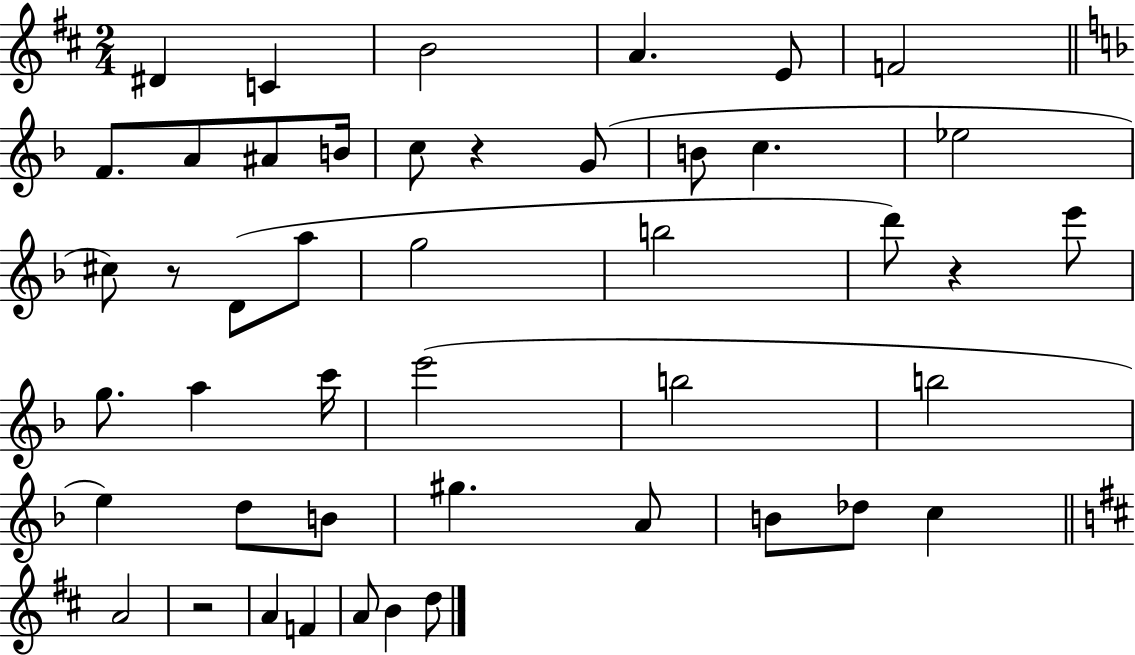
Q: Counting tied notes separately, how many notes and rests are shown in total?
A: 46